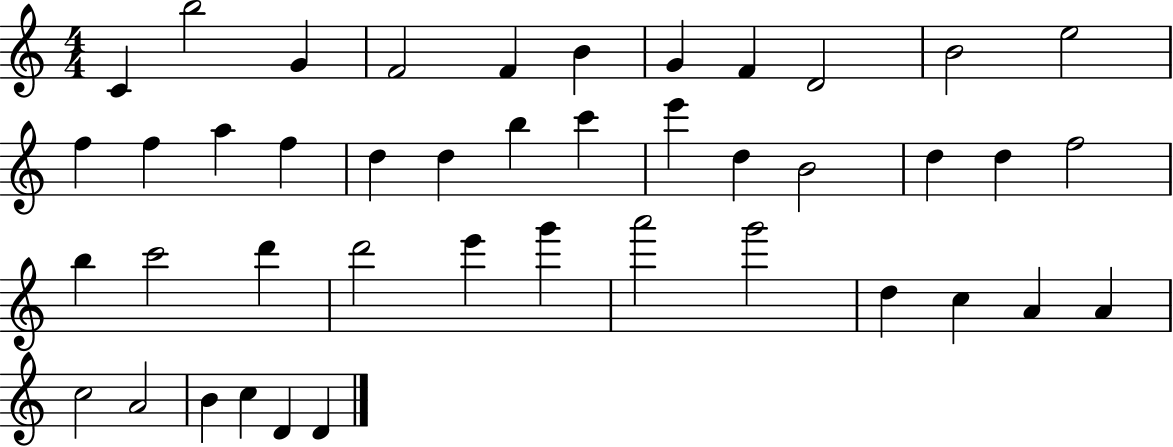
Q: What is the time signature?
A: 4/4